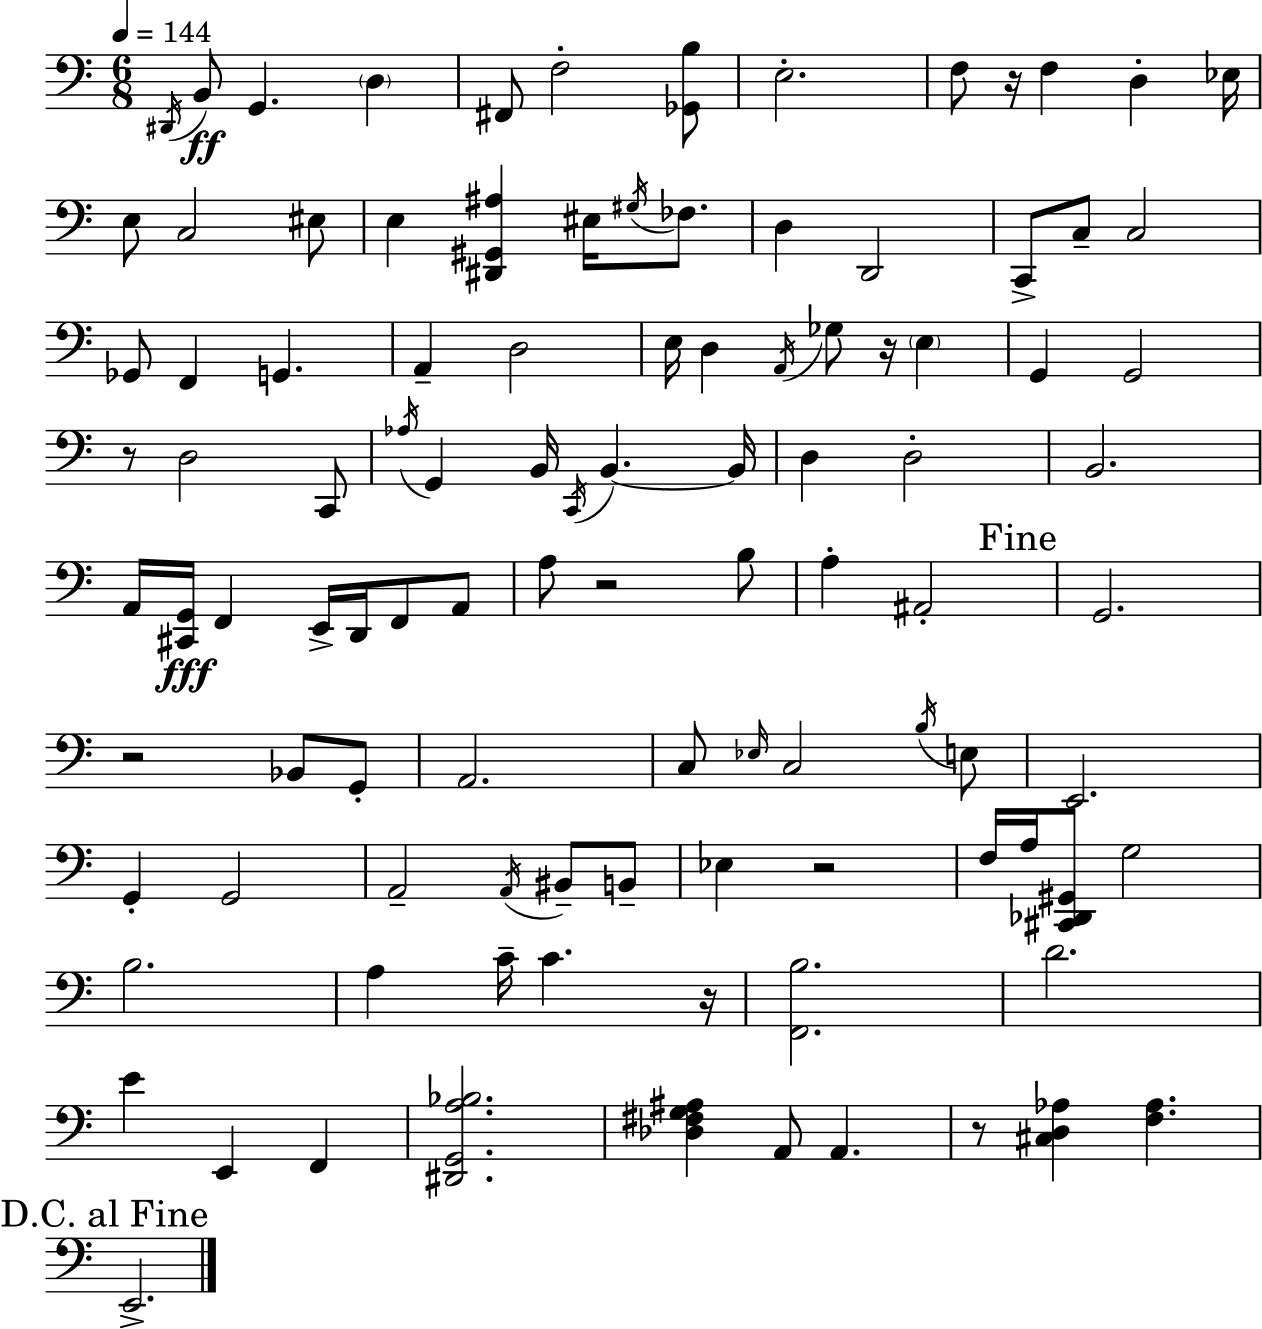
{D#2/s} B2/e G2/q. D3/q F#2/e F3/h [Gb2,B3]/e E3/h. F3/e R/s F3/q D3/q Eb3/s E3/e C3/h E#3/e E3/q [D#2,G#2,A#3]/q E#3/s {G#3/s} Fb3/e. D3/q D2/h C2/e C3/e C3/h Gb2/e F2/q G2/q. A2/q D3/h E3/s D3/q {A2/s} Gb3/e R/s E3/q G2/q G2/h R/e D3/h C2/e {Ab3/s} G2/q B2/s {C2/s} B2/q. B2/s D3/q D3/h B2/h. A2/s [C#2,G2]/s F2/q E2/s D2/s F2/e A2/e A3/e R/h B3/e A3/q A#2/h G2/h. R/h Bb2/e G2/e A2/h. C3/e {Eb3/s} C3/h {B3/s} E3/e E2/h. G2/q G2/h A2/h {A2/s} B#2/e B2/e Eb3/q R/h F3/s A3/s [C#2,Db2,G#2]/e G3/h B3/h. A3/q C4/s C4/q. R/s [F2,B3]/h. D4/h. E4/q E2/q F2/q [D#2,G2,A3,Bb3]/h. [Db3,F#3,G3,A#3]/q A2/e A2/q. R/e [C#3,D3,Ab3]/q [F3,Ab3]/q. E2/h.